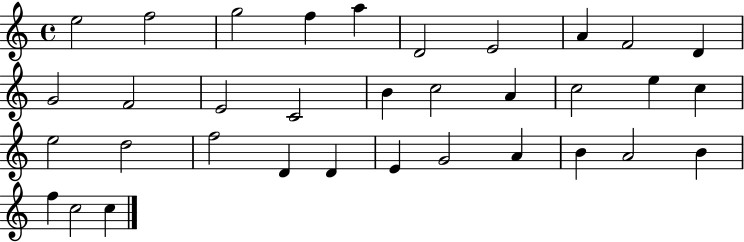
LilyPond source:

{
  \clef treble
  \time 4/4
  \defaultTimeSignature
  \key c \major
  e''2 f''2 | g''2 f''4 a''4 | d'2 e'2 | a'4 f'2 d'4 | \break g'2 f'2 | e'2 c'2 | b'4 c''2 a'4 | c''2 e''4 c''4 | \break e''2 d''2 | f''2 d'4 d'4 | e'4 g'2 a'4 | b'4 a'2 b'4 | \break f''4 c''2 c''4 | \bar "|."
}